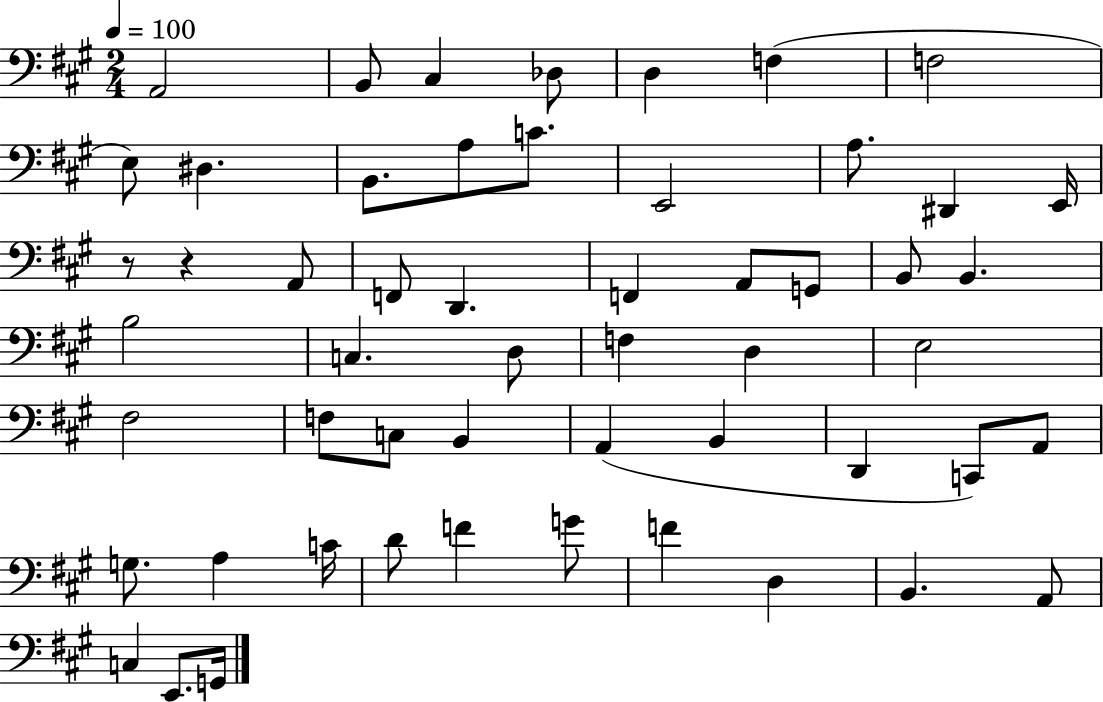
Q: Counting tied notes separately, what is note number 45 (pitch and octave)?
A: G4